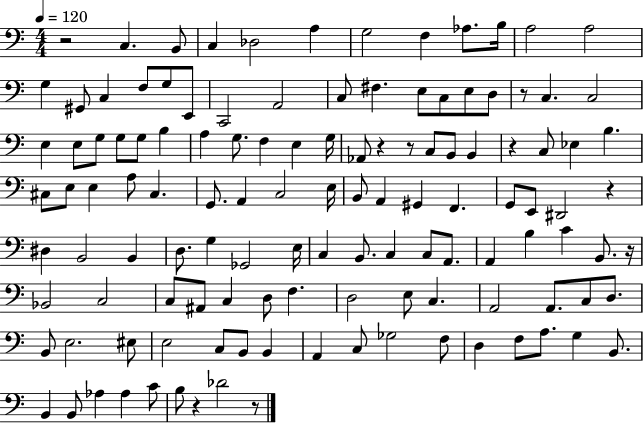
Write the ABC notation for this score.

X:1
T:
M:4/4
L:1/8
Q:1/4=120
K:C clef=bass
z4 C,3 B,, | C,2 _D,4 A,2 | G,4 F,2 _A,3/2 B,/2 | A,4 A,4 |
G,2 ^G,, C,2 F, =G, E,, | C,,4 A,,4 | C, ^F,3 E, C, E, D, | z C,3 C,4 |
E,2 E, G, G, G, B,2 | A,2 G,3/2 F,2 E,2 G,/2 | _A,, z2 z C, B,, B,,2 | z2 C, _E,2 B,3 |
^C, E, E,2 A, ^C,3 | G,,3/2 A,,2 C,4 E,/2 | B,, A,,2 ^G,,2 F,,3 | G,, E,, ^D,,4 z2 |
^D,2 B,,4 B,,2 | D,3/2 G,2 _G,,4 E,/2 | C,2 B,,3/2 C,2 C, A,,3/2 | A,,2 B,2 C2 B,,3/2 z/2 |
_B,,4 C,4 | C, ^A,, C,2 D, F,3 | D,4 E, C,3 | A,,4 A,,3/2 C, D,3/2 |
B,, E,6 ^E, | E,4 C, B,, B,,2 | A,,2 C, _G,4 F, | D,2 F, A,3/2 G,2 B,,3/2 |
B,,2 B,, _A,2 _A,2 C | B, z2 _D4 z |]